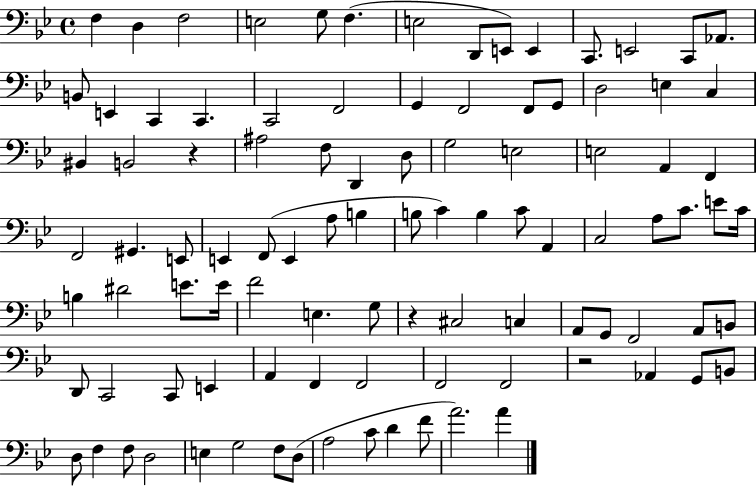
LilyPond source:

{
  \clef bass
  \time 4/4
  \defaultTimeSignature
  \key bes \major
  f4 d4 f2 | e2 g8 f4.( | e2 d,8 e,8) e,4 | c,8. e,2 c,8 aes,8. | \break b,8 e,4 c,4 c,4. | c,2 f,2 | g,4 f,2 f,8 g,8 | d2 e4 c4 | \break bis,4 b,2 r4 | ais2 f8 d,4 d8 | g2 e2 | e2 a,4 f,4 | \break f,2 gis,4. e,8 | e,4 f,8( e,4 a8 b4 | b8 c'4) b4 c'8 a,4 | c2 a8 c'8. e'8 c'16 | \break b4 dis'2 e'8. e'16 | f'2 e4. g8 | r4 cis2 c4 | a,8 g,8 f,2 a,8 b,8 | \break d,8 c,2 c,8 e,4 | a,4 f,4 f,2 | f,2 f,2 | r2 aes,4 g,8 b,8 | \break d8 f4 f8 d2 | e4 g2 f8 d8( | a2 c'8 d'4 f'8 | a'2.) a'4 | \break \bar "|."
}